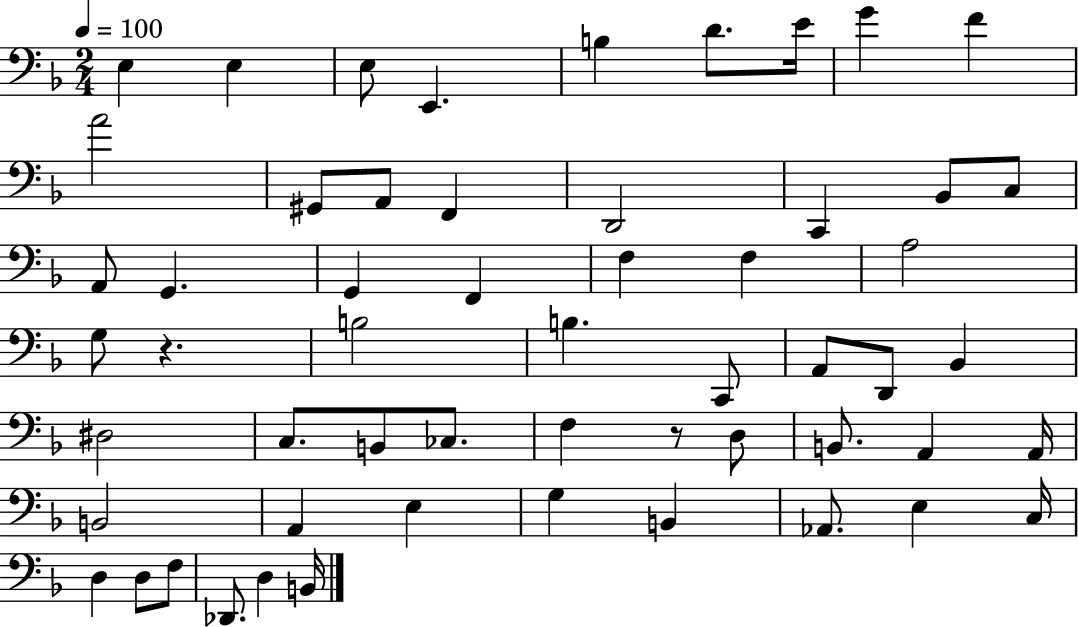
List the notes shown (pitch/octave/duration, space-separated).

E3/q E3/q E3/e E2/q. B3/q D4/e. E4/s G4/q F4/q A4/h G#2/e A2/e F2/q D2/h C2/q Bb2/e C3/e A2/e G2/q. G2/q F2/q F3/q F3/q A3/h G3/e R/q. B3/h B3/q. C2/e A2/e D2/e Bb2/q D#3/h C3/e. B2/e Cb3/e. F3/q R/e D3/e B2/e. A2/q A2/s B2/h A2/q E3/q G3/q B2/q Ab2/e. E3/q C3/s D3/q D3/e F3/e Db2/e. D3/q B2/s